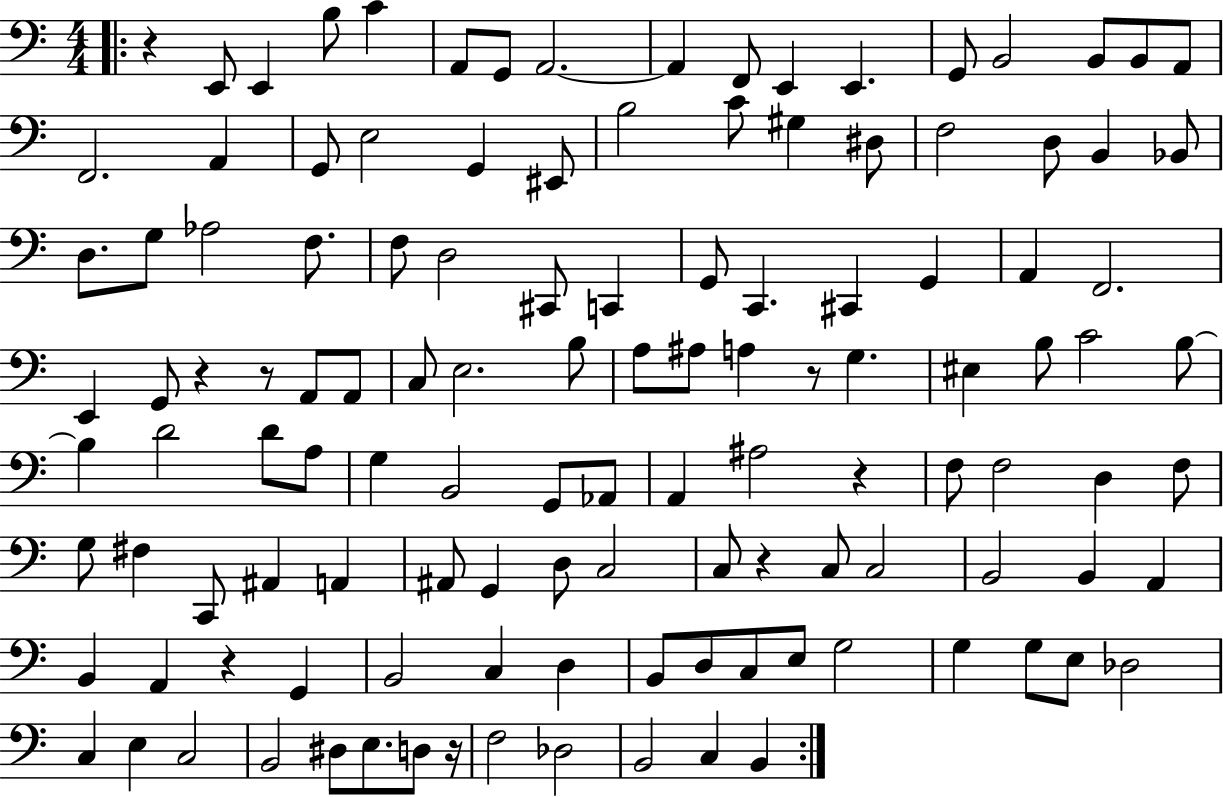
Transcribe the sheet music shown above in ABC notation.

X:1
T:
M:4/4
L:1/8
K:C clef=bass
|: z2 E,, E,,2 B, C2 | A,, G,, A,,6- | A,,2 F,, E,,2 E,,3 | G,, B,,4 B,, B,, A,, |
F,,6 A,,2 | G,, E,4 G,,2 ^E,, | B,4 C ^G,2 ^D, | F,4 D, B,,2 _B,, |
D,3/2 G, _A,4 F,3/2 | F, D,4 ^C,, =C,,2 | G,, C,,3 ^C,,2 G,,2 | A,,2 F,,6 |
E,,2 G,, z2 z A,, A,, | C, E,6 B, | A, ^A, =A,2 z G,3 | ^E,2 B, C4 B,- |
B,2 D4 D A, | G,2 B,,4 G,, _A,, | A,,2 ^A,4 z2 | F, F,4 D,2 F, |
G, ^F,2 C,, ^A,,2 =A,,2 | ^A,, G,,2 D, C,4 | C, z2 C, C,4 | B,,4 B,,2 A,,2 |
B,,2 A,,2 z2 G,,2 | B,,4 C,2 D,2 | B,, D, C, E, G,4 | G,2 G, E, _D,4 |
C,2 E,2 C,4 | B,,4 ^D, E,3/2 =D, z/2 | F,4 _D,4 | B,,4 C,2 B,,2 :|